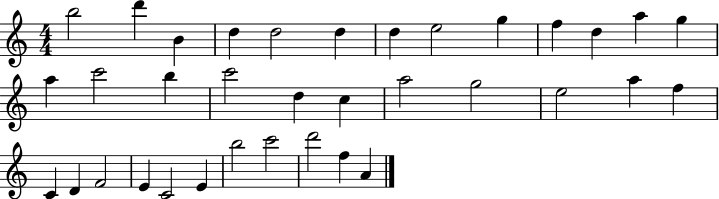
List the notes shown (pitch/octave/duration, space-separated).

B5/h D6/q B4/q D5/q D5/h D5/q D5/q E5/h G5/q F5/q D5/q A5/q G5/q A5/q C6/h B5/q C6/h D5/q C5/q A5/h G5/h E5/h A5/q F5/q C4/q D4/q F4/h E4/q C4/h E4/q B5/h C6/h D6/h F5/q A4/q